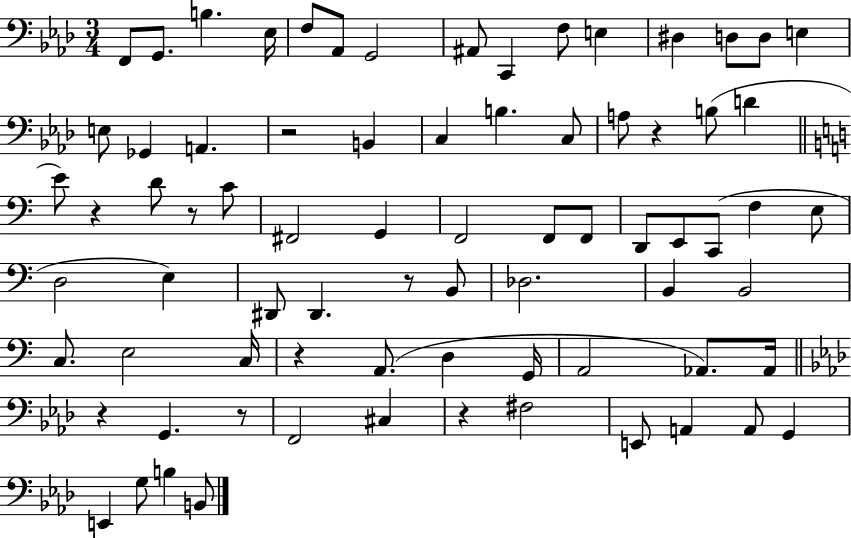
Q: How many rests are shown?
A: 9